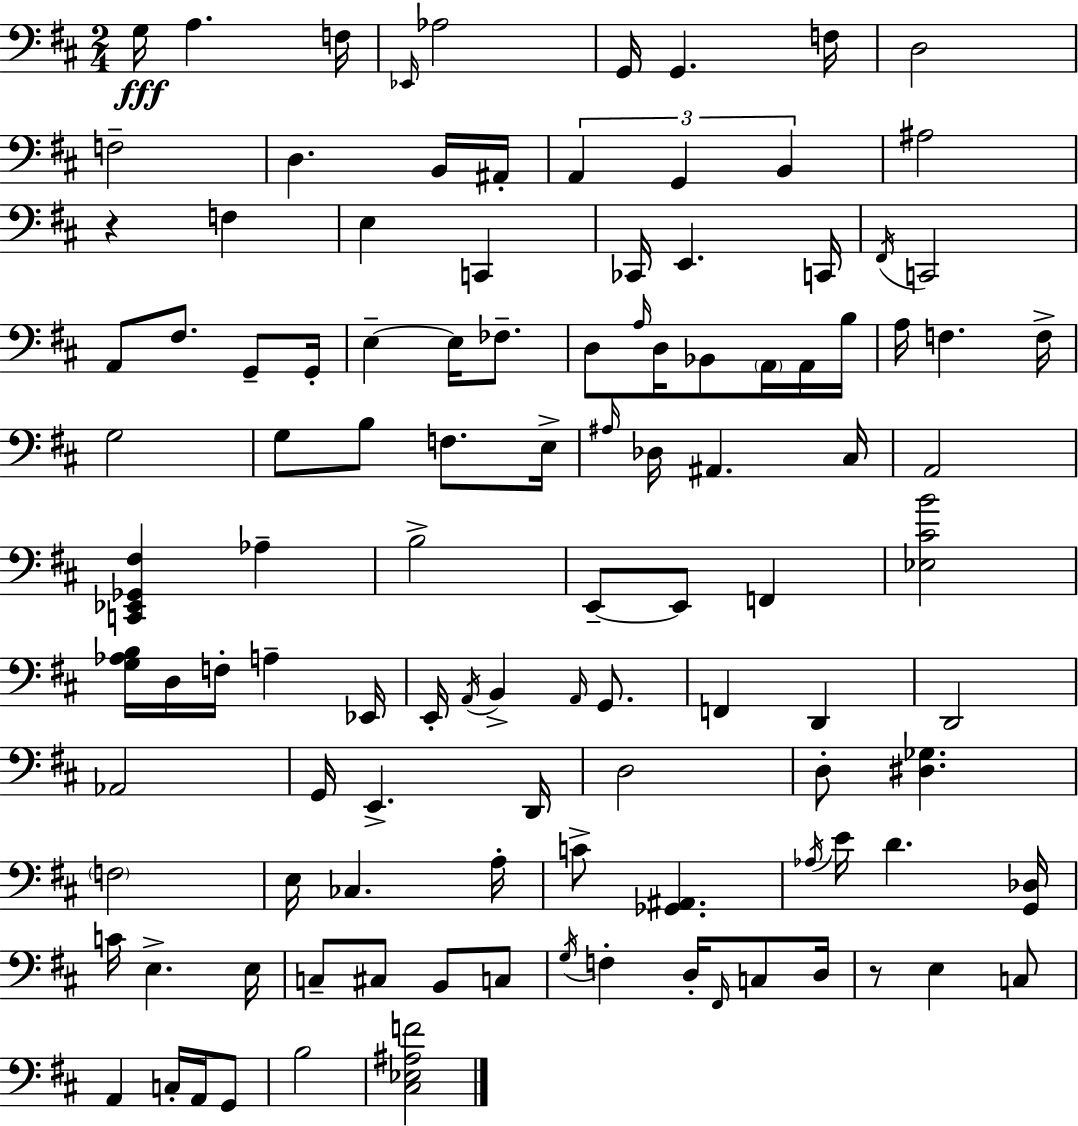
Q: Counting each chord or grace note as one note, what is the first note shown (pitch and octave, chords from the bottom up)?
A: G3